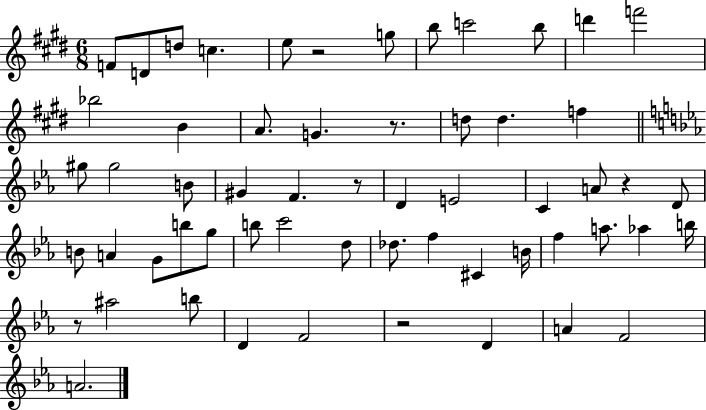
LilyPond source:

{
  \clef treble
  \numericTimeSignature
  \time 6/8
  \key e \major
  f'8 d'8 d''8 c''4. | e''8 r2 g''8 | b''8 c'''2 b''8 | d'''4 f'''2 | \break bes''2 b'4 | a'8. g'4. r8. | d''8 d''4. f''4 | \bar "||" \break \key c \minor gis''8 gis''2 b'8 | gis'4 f'4. r8 | d'4 e'2 | c'4 a'8 r4 d'8 | \break b'8 a'4 g'8 b''8 g''8 | b''8 c'''2 d''8 | des''8. f''4 cis'4 b'16 | f''4 a''8. aes''4 b''16 | \break r8 ais''2 b''8 | d'4 f'2 | r2 d'4 | a'4 f'2 | \break a'2. | \bar "|."
}